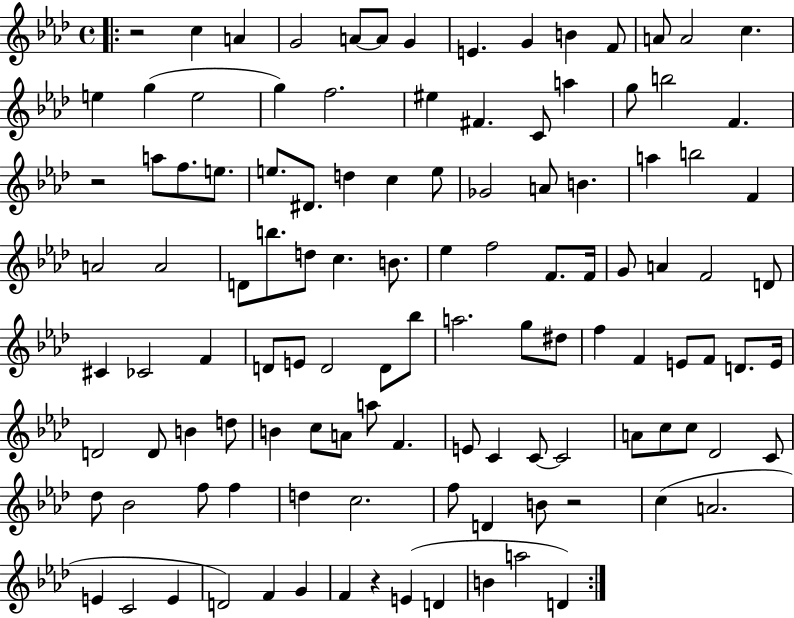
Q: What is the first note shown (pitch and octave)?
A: C5